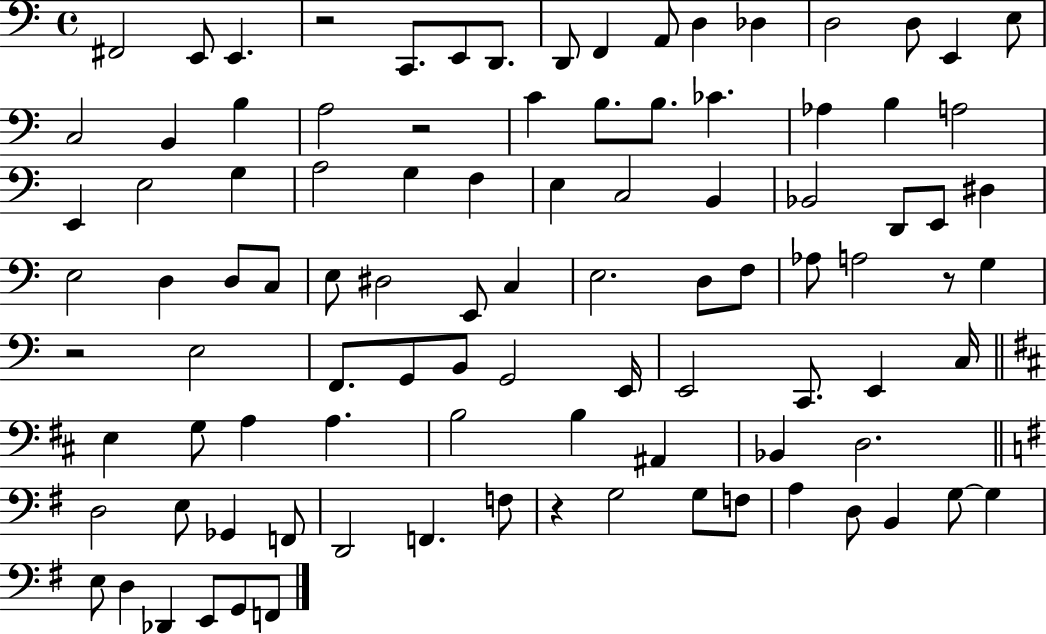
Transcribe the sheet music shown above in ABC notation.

X:1
T:
M:C
L:1/8
K:C clef=bass
^F,,4 E,, E,,3 | z4 C,,3/2 E,, D,,3/2 | D,, F,,2 A,, D,2 _D,2 | D,4 D, E,,2 E, |
C,4 B,,2 B,2 | A,4 z4 | C2 B,3/2 B,3/2 _C3 | _A,2 B,2 =A,4 |
E,,2 E,4 G,2 | A,4 G,2 F,2 | E,2 C,4 B,,2 | _B,,4 D,, E,, ^D,2 |
E,4 D,2 D, C, | E, ^D,4 E,, C,2 | E,6 D, F, | _A, =A,4 z G,2 |
z4 E,4 | F,,3/2 G,, B,, G,,4 E,,/2 | E,,4 C,,3/2 E,,2 C,/2 ||
K:D clef=bass
E,2 G, A,2 A,3 | B,4 B,2 ^A,,2 | _B,,2 D,6 ||
K:G clef=bass
D,4 E, _G,,2 =F,, | D,,4 =F,,3 =F, | z2 G,4 G, =F, | A,2 D, B,,2 G,- G,2 |
E, D,2 _D,,2 E,, G,, =F,, |]